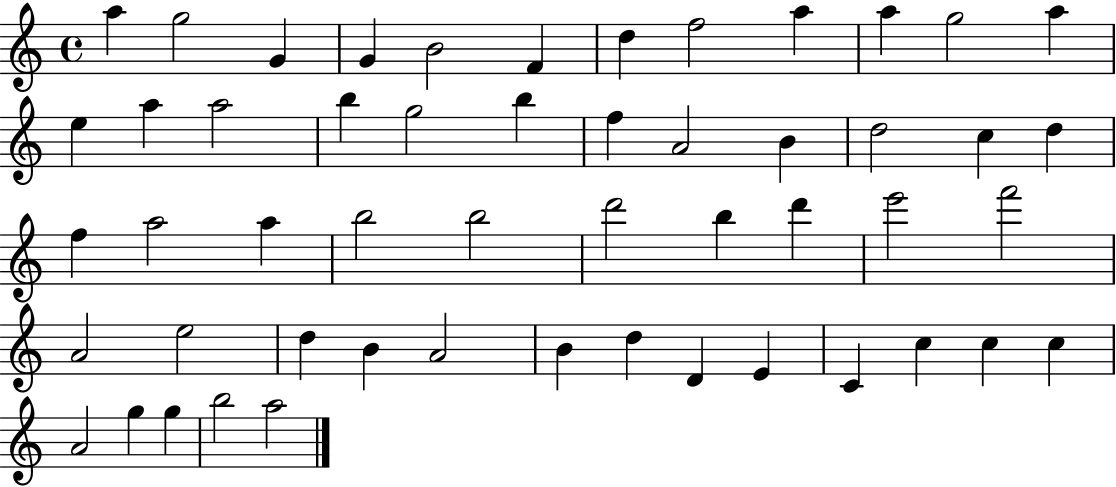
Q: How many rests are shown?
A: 0